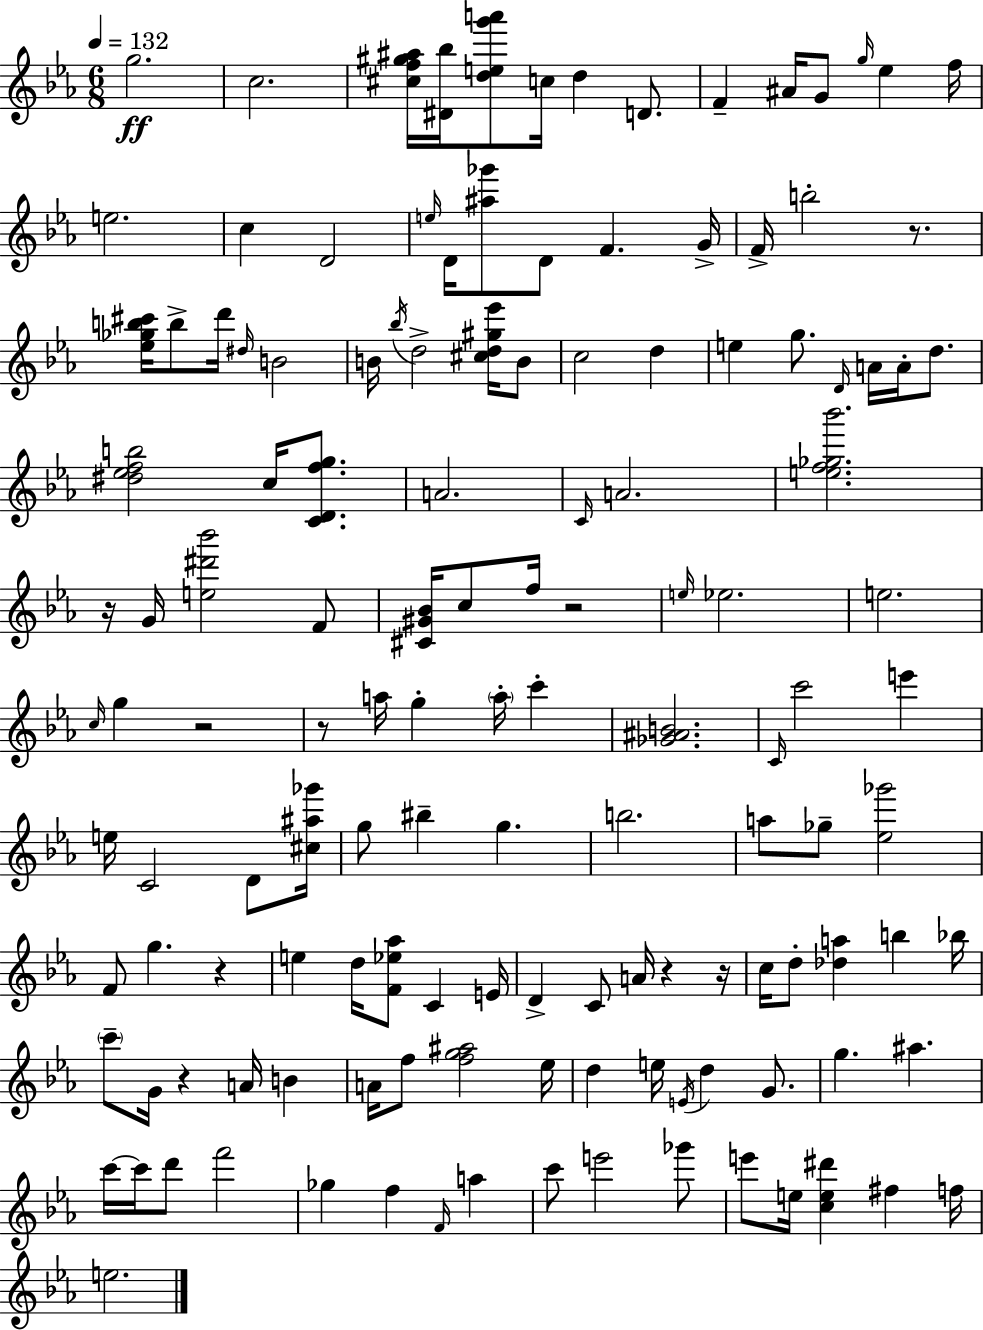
G5/h. C5/h. [C#5,F5,G#5,A#5]/s [D#4,Bb5]/s [D5,E5,G6,A6]/e C5/s D5/q D4/e. F4/q A#4/s G4/e {G5/s} Eb5/q F5/s E5/h. C5/q D4/h {E5/s} D4/s [A#5,Gb6]/e D4/e F4/q. G4/s F4/s B5/h R/e. [Eb5,Gb5,B5,C#6]/s B5/e D6/s {D#5/s} B4/h B4/s {Bb5/s} D5/h [C#5,D5,G#5,Eb6]/s B4/e C5/h D5/q E5/q G5/e. {D4/s} A4/s A4/s D5/e. [D#5,Eb5,F5,B5]/h C5/s [C4,D4,F5,G5]/e. A4/h. {C4/s} A4/h. [E5,F5,Gb5,Bb6]/h. R/s G4/s [E5,D#6,Bb6]/h F4/e [C#4,G#4,Bb4]/s C5/e F5/s R/h {E5/s} Eb5/h. E5/h. {C5/s} G5/q R/h R/e A5/s G5/q A5/s C6/q [Gb4,A#4,B4]/h. {C4/s} C6/h E6/q E5/s C4/h D4/e [C#5,A#5,Gb6]/s G5/e B#5/q G5/q. B5/h. A5/e Gb5/e [Eb5,Gb6]/h F4/e G5/q. R/q E5/q D5/s [F4,Eb5,Ab5]/e C4/q E4/s D4/q C4/e A4/s R/q R/s C5/s D5/e [Db5,A5]/q B5/q Bb5/s C6/e G4/s R/q A4/s B4/q A4/s F5/e [F5,G5,A#5]/h Eb5/s D5/q E5/s {E4/s} D5/q G4/e. G5/q. A#5/q. C6/s C6/s D6/e F6/h Gb5/q F5/q {F4/s} A5/q C6/e E6/h Gb6/e E6/e E5/s [C5,E5,D#6]/q F#5/q F5/s E5/h.